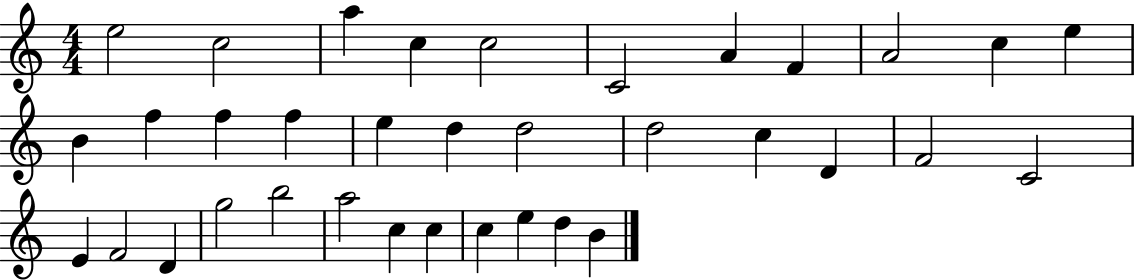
E5/h C5/h A5/q C5/q C5/h C4/h A4/q F4/q A4/h C5/q E5/q B4/q F5/q F5/q F5/q E5/q D5/q D5/h D5/h C5/q D4/q F4/h C4/h E4/q F4/h D4/q G5/h B5/h A5/h C5/q C5/q C5/q E5/q D5/q B4/q